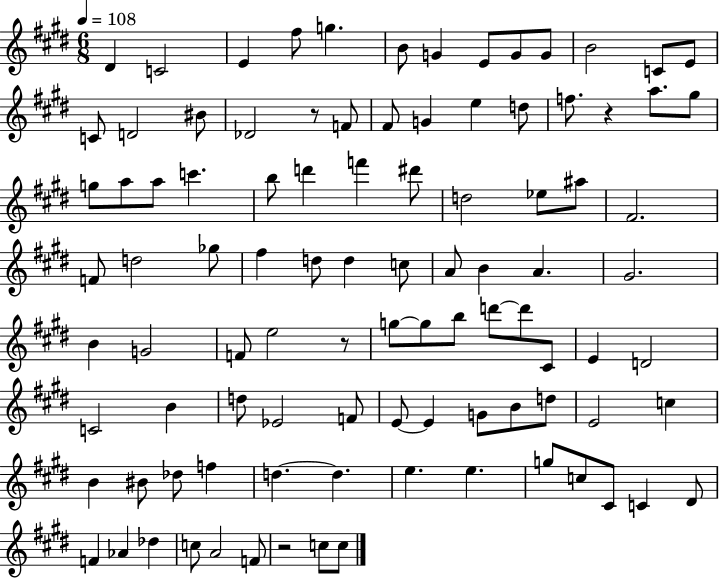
X:1
T:
M:6/8
L:1/8
Q:1/4=108
K:E
D2 =C4 | E2 f =g3 | B =G2 E =G =G | B4 =C E |
=C =D4 ^B | _D4 z =F | F =G2 e2 =d | =f3/2 z2 a3/2 g |
=g a a =c'3 | b =d'2 =f'2 ^d' | =d4 _e ^a | F6 |
=F =d4 _g | f2 =d =d2 =c | A B2 A3 | G6 |
B2 =G4 | =F e4 z | =g- =g b =d'- =d' C | E2 =D4 |
=C4 B2 | =d _E4 =F | E- E2 =G B =d | E4 =c2 |
B2 ^B _d =f2 | =d3- =d3 | e3 e3 | =g =c ^C =C2 D |
=F2 _A2 _d2 | =c A4 =F | z4 =c =c |]